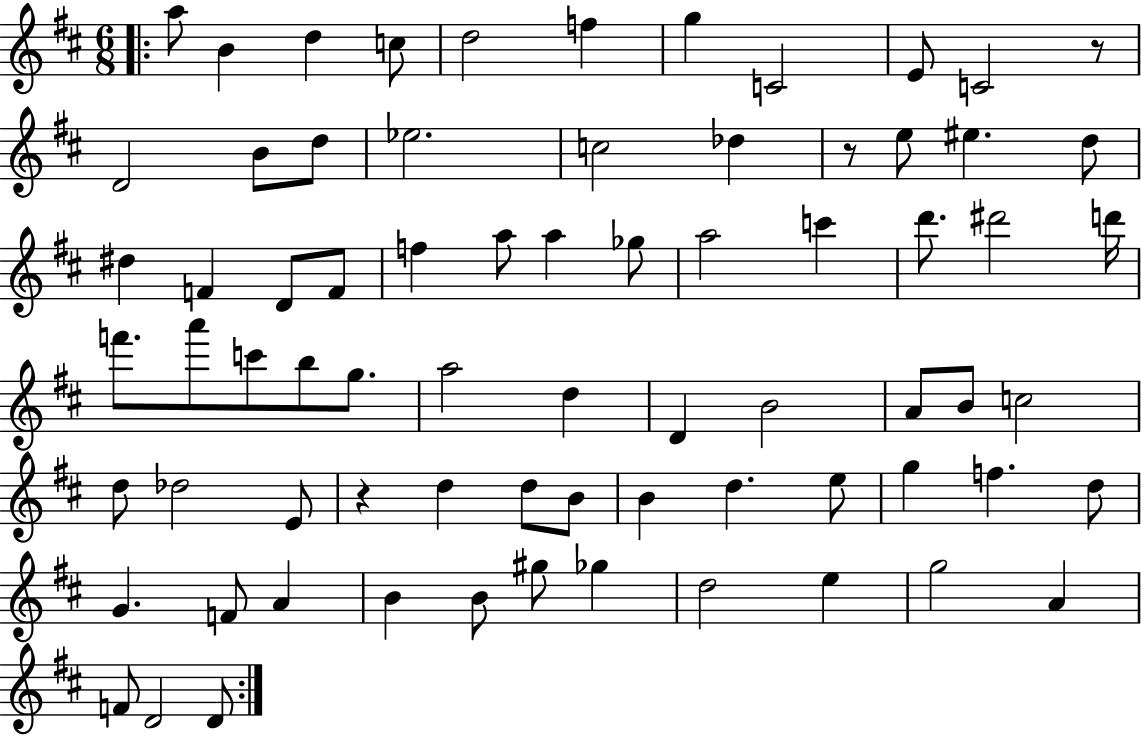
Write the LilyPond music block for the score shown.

{
  \clef treble
  \numericTimeSignature
  \time 6/8
  \key d \major
  \repeat volta 2 { \bar ".|:" a''8 b'4 d''4 c''8 | d''2 f''4 | g''4 c'2 | e'8 c'2 r8 | \break d'2 b'8 d''8 | ees''2. | c''2 des''4 | r8 e''8 eis''4. d''8 | \break dis''4 f'4 d'8 f'8 | f''4 a''8 a''4 ges''8 | a''2 c'''4 | d'''8. dis'''2 d'''16 | \break f'''8. a'''8 c'''8 b''8 g''8. | a''2 d''4 | d'4 b'2 | a'8 b'8 c''2 | \break d''8 des''2 e'8 | r4 d''4 d''8 b'8 | b'4 d''4. e''8 | g''4 f''4. d''8 | \break g'4. f'8 a'4 | b'4 b'8 gis''8 ges''4 | d''2 e''4 | g''2 a'4 | \break f'8 d'2 d'8 | }
}